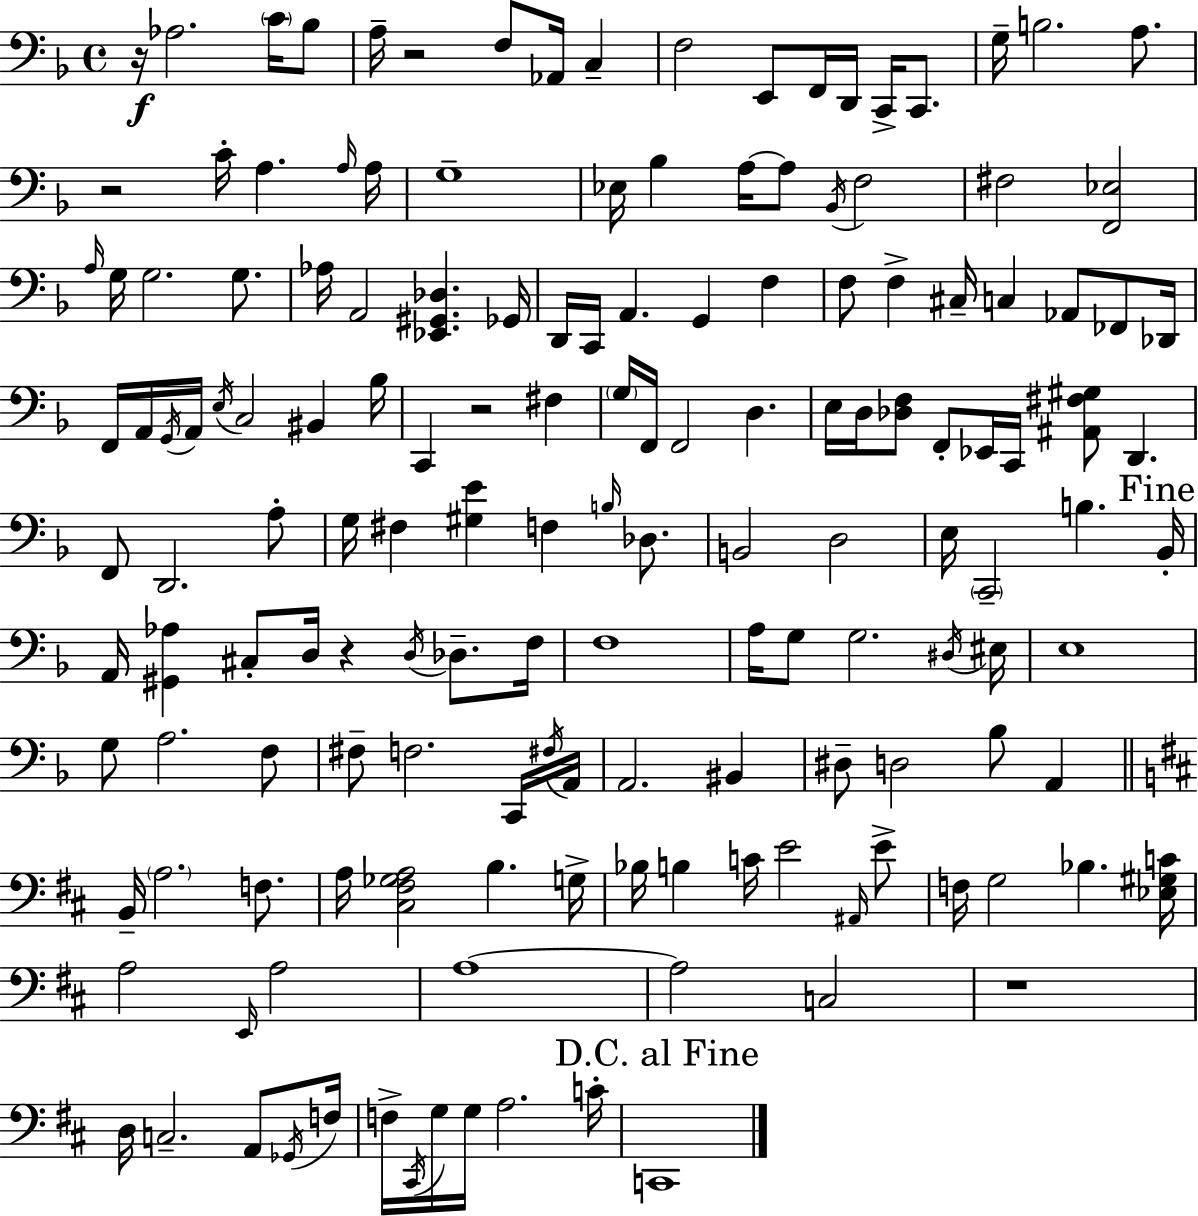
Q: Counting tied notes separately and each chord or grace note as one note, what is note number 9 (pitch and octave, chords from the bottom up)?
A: E2